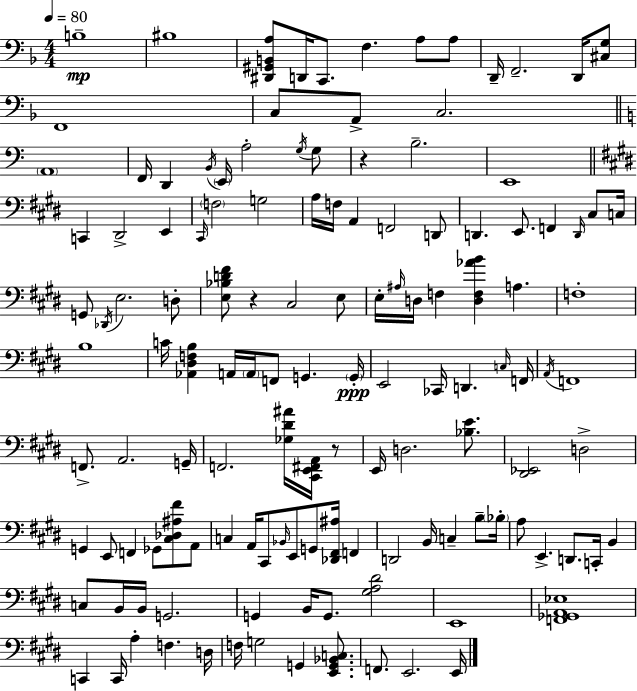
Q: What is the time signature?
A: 4/4